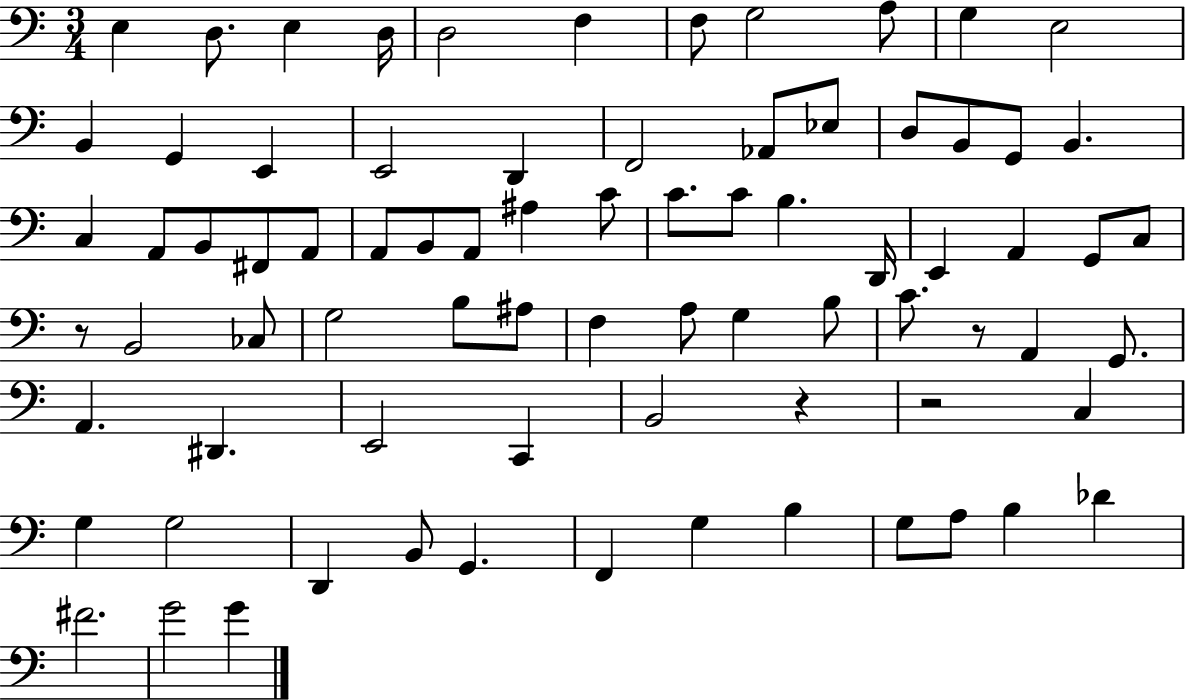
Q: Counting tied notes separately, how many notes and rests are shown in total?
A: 78